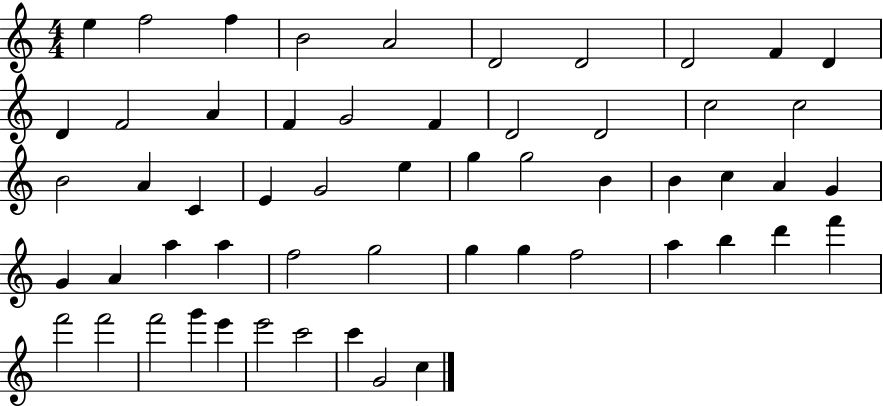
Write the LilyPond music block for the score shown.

{
  \clef treble
  \numericTimeSignature
  \time 4/4
  \key c \major
  e''4 f''2 f''4 | b'2 a'2 | d'2 d'2 | d'2 f'4 d'4 | \break d'4 f'2 a'4 | f'4 g'2 f'4 | d'2 d'2 | c''2 c''2 | \break b'2 a'4 c'4 | e'4 g'2 e''4 | g''4 g''2 b'4 | b'4 c''4 a'4 g'4 | \break g'4 a'4 a''4 a''4 | f''2 g''2 | g''4 g''4 f''2 | a''4 b''4 d'''4 f'''4 | \break f'''2 f'''2 | f'''2 g'''4 e'''4 | e'''2 c'''2 | c'''4 g'2 c''4 | \break \bar "|."
}